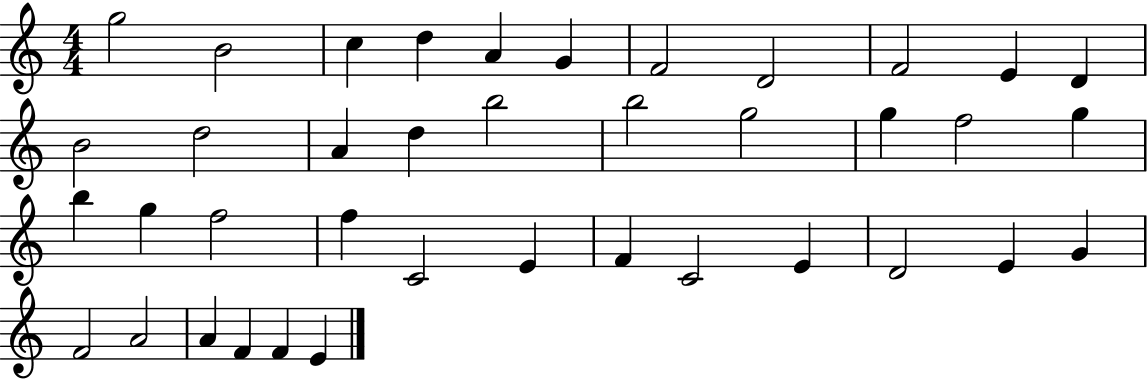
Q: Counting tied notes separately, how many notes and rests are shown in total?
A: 39